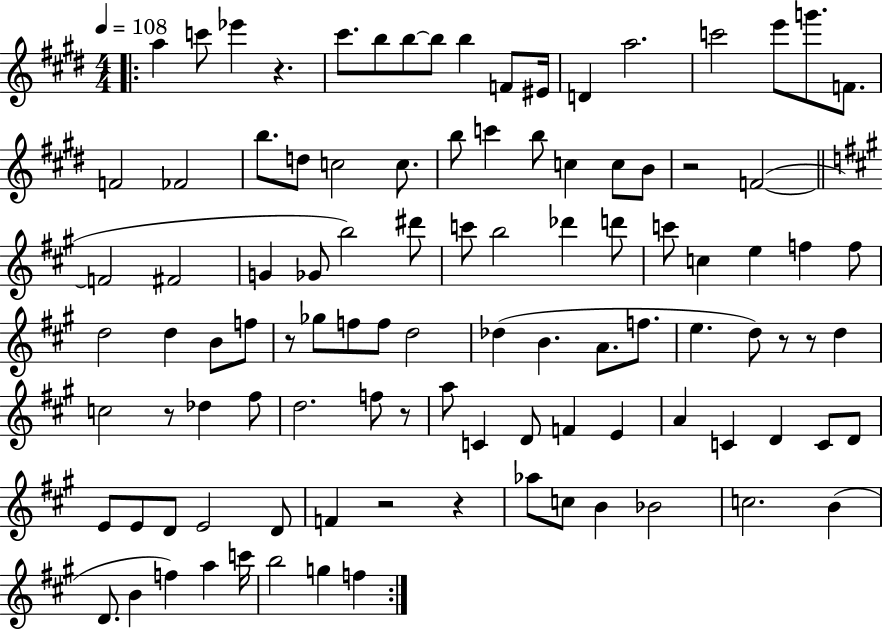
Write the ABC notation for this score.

X:1
T:
M:4/4
L:1/8
Q:1/4=108
K:E
|: a2 =c' _e'2 z3 | c'3/2 b b- b b2 =F ^E/2 | =D2 a6 | =c'4 e' =g'3/2 =F3/2 |
=F4 _F4 | b3/2 =d =c4 =c3/2 | b =c'2 b =c2 =c B | z4 (=F4- ||
K:A
=F4 ^F4 | =G2 _G b4) ^d' | =c' b4 _d'2 =d' | =c' =c2 e2 =f2 =f |
d4 d2 B =f | z _g =f =f d4 | (_d2 B3 A3/2 =f3/2 | e3 d) z z d2 |
=c4 z _d2 f | d6 =f z | a =C2 D =F2 E2 | A2 =C2 D2 =C D |
E E D E4 D | =F2 z4 z2 | _a =c B2 _B4 | =c6 (B2 |
D3/2 B2 =f2) a2 =c'/2 | b4 =g2 =f2 :|